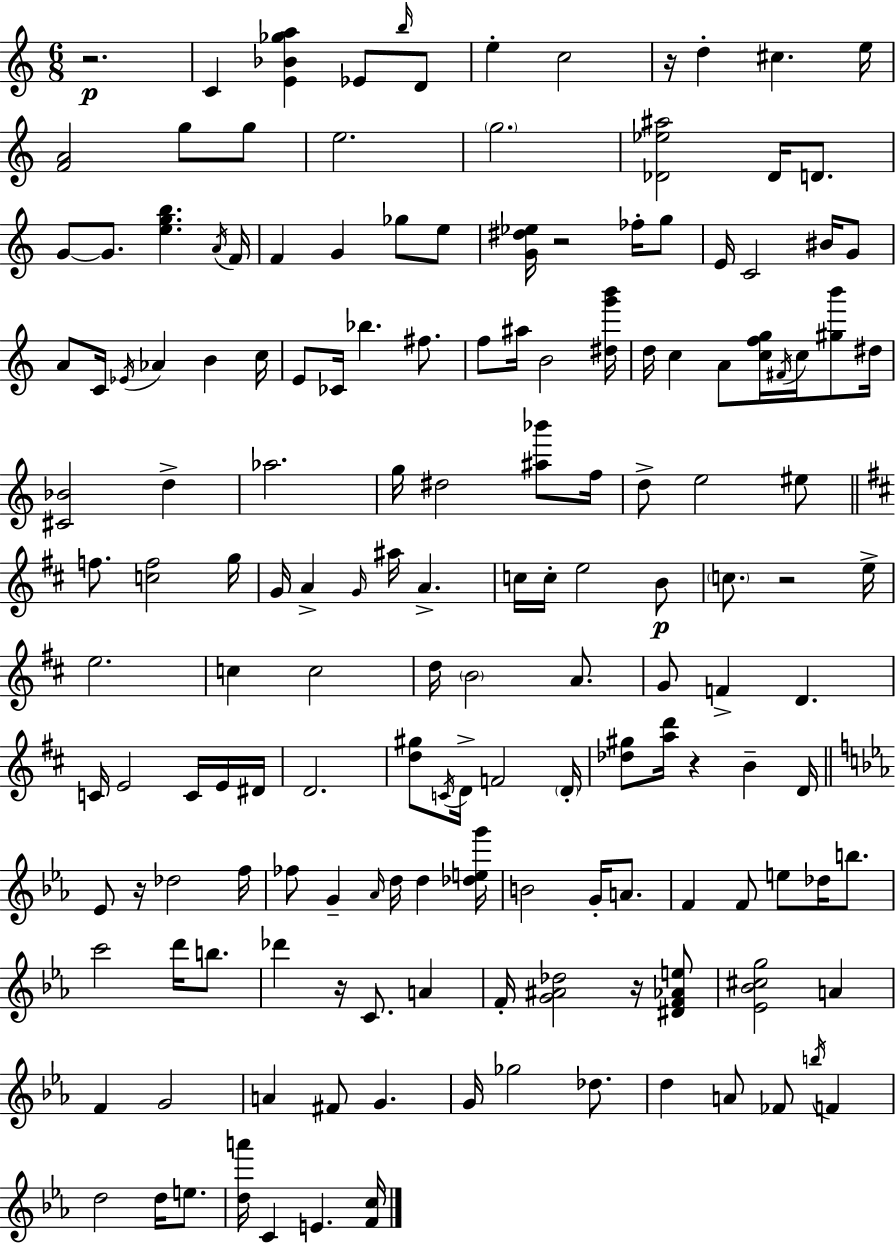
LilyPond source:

{
  \clef treble
  \numericTimeSignature
  \time 6/8
  \key c \major
  r2.\p | c'4 <e' bes' ges'' a''>4 ees'8 \grace { b''16 } d'8 | e''4-. c''2 | r16 d''4-. cis''4. e''16 | \break <f' a'>2 g''8 g''8 | e''2. | \parenthesize g''2. | <des' ees'' ais''>2 des'16 d'8. | \break g'8~ g'8. <e'' g'' b''>4. \acciaccatura { a'16 } f'16 | f'4 g'4 ges''8 e''8 | <g' dis'' ees''>16 r2 fes''16-. g''8 | e'16 c'2 bis'16 g'8 | \break a'8 c'16 \acciaccatura { ees'16 } aes'4 b'4 c''16 | e'8 ces'16 bes''4. fis''8. | f''8 ais''16 b'2 <dis'' g''' b'''>16 | d''16 c''4 a'8 <c'' f'' g''>16 \acciaccatura { fis'16 } c''16 <gis'' b'''>8 dis''16 | \break <cis' bes'>2 d''4-> | aes''2. | g''16 dis''2 <ais'' bes'''>8 f''16 | d''8-> e''2 eis''8 | \break \bar "||" \break \key d \major f''8. <c'' f''>2 g''16 | g'16 a'4-> \grace { g'16 } ais''16 a'4.-> | c''16 c''16-. e''2 b'8\p | \parenthesize c''8. r2 e''16-> | \break e''2. | c''4 c''2 | d''16 \parenthesize b'2 a'8. | g'8 f'4-> d'4. | \break c'16 e'2 c'16 e'16 dis'16 | d'2. | <d'' gis''>8 \acciaccatura { c'16 } d'16-> f'2 \parenthesize d'16-. | <des'' gis''>8 <a'' d'''>16 r4 b'4-- d'16 | \break \bar "||" \break \key ees \major ees'8 r16 des''2 f''16 | fes''8 g'4-- \grace { aes'16 } d''16 d''4 <des'' e'' g'''>16 | b'2 g'16-. a'8. | f'4 f'8 e''8 des''16 b''8. | \break c'''2 d'''16 b''8. | des'''4 r16 c'8. a'4 | f'16-. <g' ais' des''>2 r16 <dis' f' aes' e''>8 | <ees' bes' cis'' g''>2 a'4 | \break f'4 g'2 | a'4 fis'8 g'4. | g'16 ges''2 des''8. | d''4 a'8 fes'8 \acciaccatura { b''16 } f'4 | \break d''2 d''16 e''8. | <d'' a'''>16 c'4 e'4. <f' c''>16 | \bar "|."
}